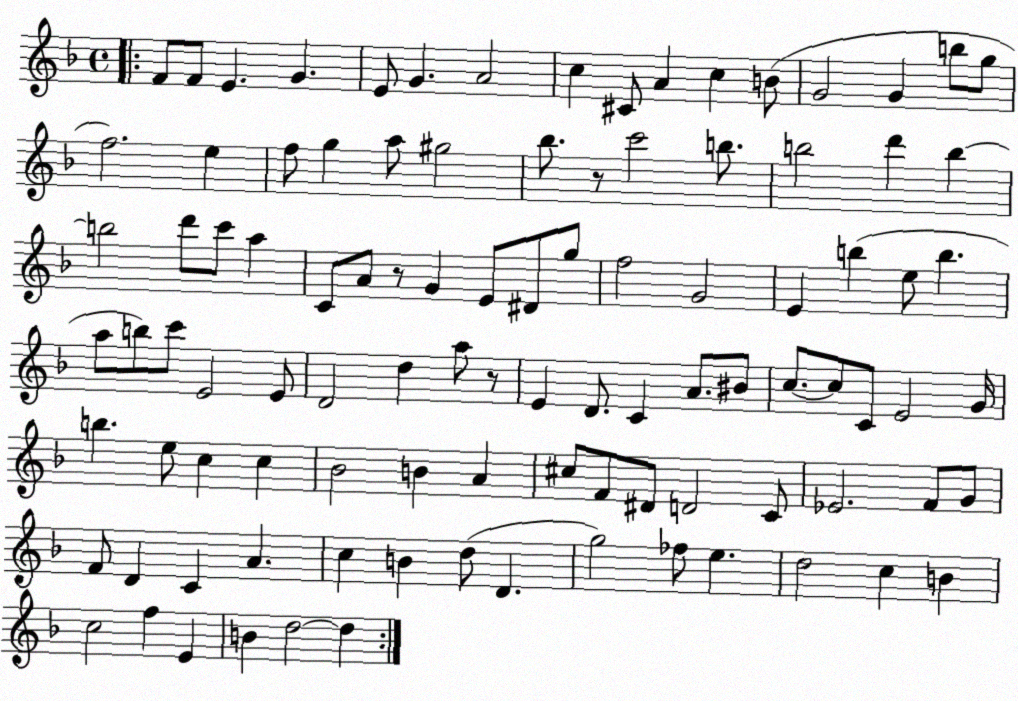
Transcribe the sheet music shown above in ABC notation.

X:1
T:
M:C
L:1/8
K:F
|: F F E3 G3 | E G3 A4 | c2 ^C A2 =c2 (=B | G4 G2 =b g |
f6) e2 | f g2 a ^g4 | b3/2 z c'4 =b3/2 | =b4 d'2 =b2- |
=b4 d' c' a2 | C A z G2 E ^D g | f4 G4 | E2 (=b2 e =b3 |
a =b) c' E4 E | D4 d2 a z | E2 D3/2 C2 A3/2 ^B | c3/2- c C E4 G/2 |
=b3 e c2 c2 | B4 =B2 A2 | ^c F ^D =D4 =C | _E6 F G |
F D2 C2 A3 | c2 =B2 (d D3 | g4) _f e3 | d4 c2 =B2 |
c4 f2 E2 | =B2 d4- d2 :|